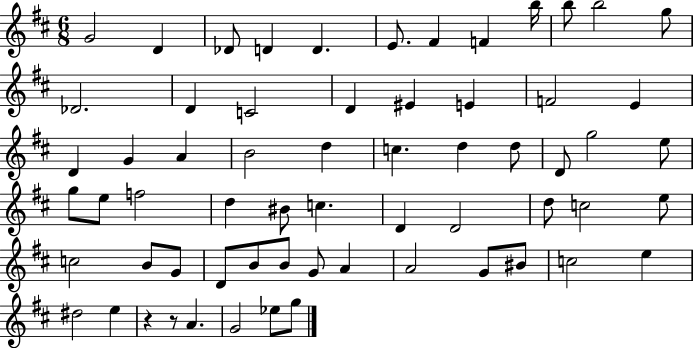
G4/h D4/q Db4/e D4/q D4/q. E4/e. F#4/q F4/q B5/s B5/e B5/h G5/e Db4/h. D4/q C4/h D4/q E#4/q E4/q F4/h E4/q D4/q G4/q A4/q B4/h D5/q C5/q. D5/q D5/e D4/e G5/h E5/e G5/e E5/e F5/h D5/q B#4/e C5/q. D4/q D4/h D5/e C5/h E5/e C5/h B4/e G4/e D4/e B4/e B4/e G4/e A4/q A4/h G4/e B#4/e C5/h E5/q D#5/h E5/q R/q R/e A4/q. G4/h Eb5/e G5/e